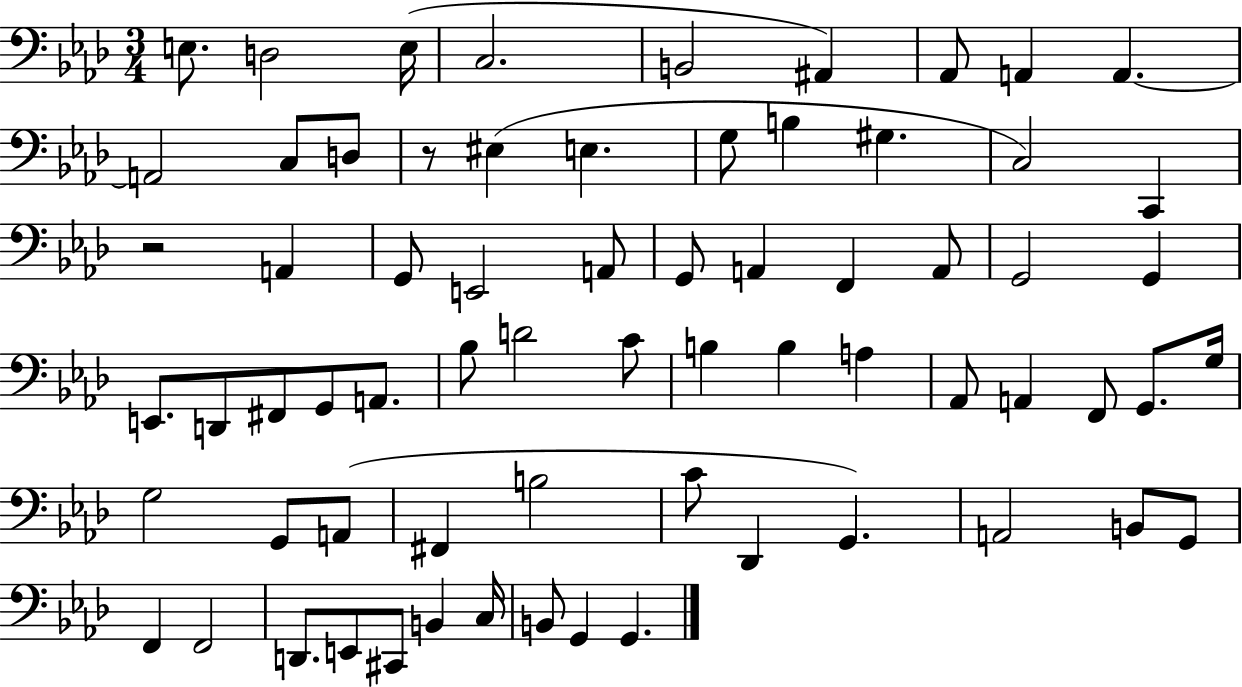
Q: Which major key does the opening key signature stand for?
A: Ab major